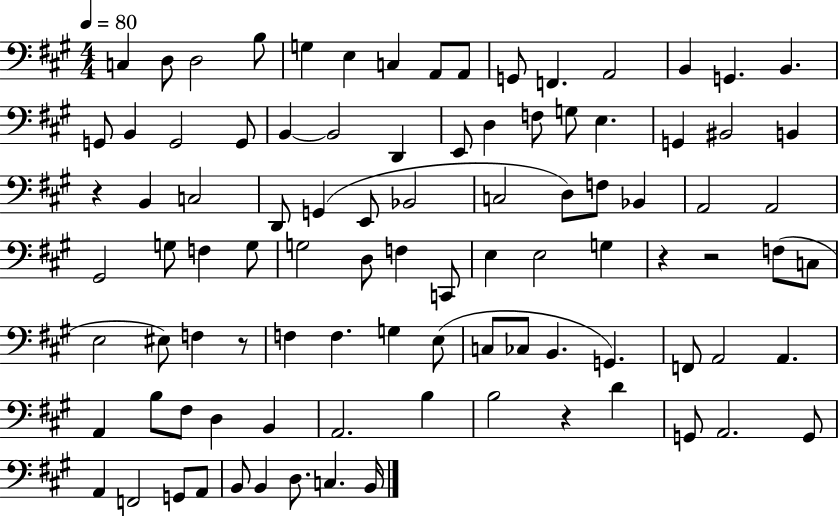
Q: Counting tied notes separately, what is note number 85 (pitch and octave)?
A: A2